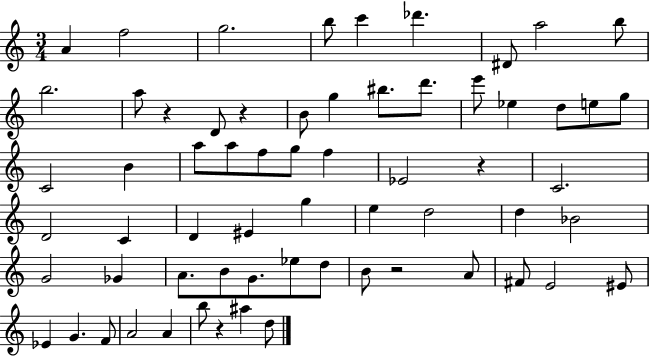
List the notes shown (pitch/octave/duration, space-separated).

A4/q F5/h G5/h. B5/e C6/q Db6/q. D#4/e A5/h B5/e B5/h. A5/e R/q D4/e R/q B4/e G5/q B#5/e. D6/e. E6/e Eb5/q D5/e E5/e G5/e C4/h B4/q A5/e A5/e F5/e G5/e F5/q Eb4/h R/q C4/h. D4/h C4/q D4/q E#4/q G5/q E5/q D5/h D5/q Bb4/h G4/h Gb4/q A4/e. B4/e G4/e. Eb5/e D5/e B4/e R/h A4/e F#4/e E4/h E#4/e Eb4/q G4/q. F4/e A4/h A4/q B5/e R/q A#5/q D5/e